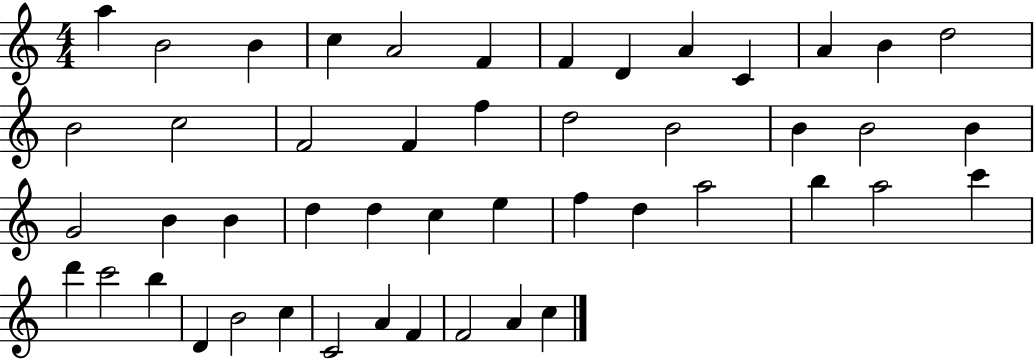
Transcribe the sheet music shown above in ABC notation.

X:1
T:
M:4/4
L:1/8
K:C
a2 B4 B2 | c2 A4 F2 | F2 D2 A2 C2 | A2 B2 d4 |
B4 c4 | F4 F2 f2 | d4 B4 | B2 B4 B2 |
G4 B2 B2 | d2 d2 c2 e2 | f2 d2 a4 | b2 a4 c'2 |
d'2 c'4 b2 | D2 B4 c2 | C4 A2 F2 | F4 A2 c2 |]